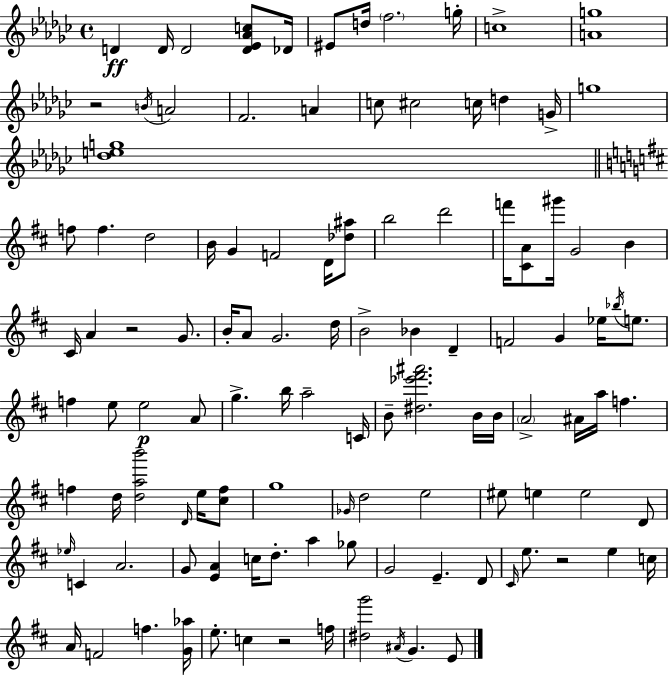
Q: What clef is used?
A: treble